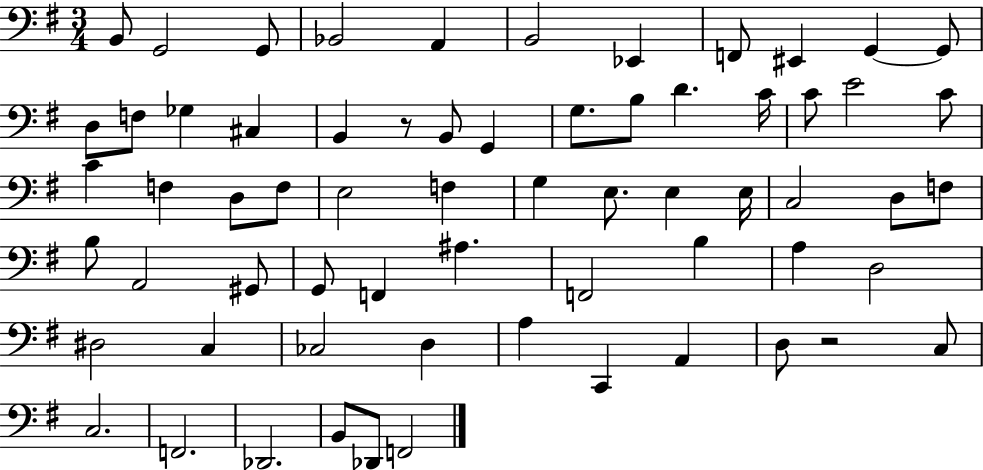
B2/e G2/h G2/e Bb2/h A2/q B2/h Eb2/q F2/e E#2/q G2/q G2/e D3/e F3/e Gb3/q C#3/q B2/q R/e B2/e G2/q G3/e. B3/e D4/q. C4/s C4/e E4/h C4/e C4/q F3/q D3/e F3/e E3/h F3/q G3/q E3/e. E3/q E3/s C3/h D3/e F3/e B3/e A2/h G#2/e G2/e F2/q A#3/q. F2/h B3/q A3/q D3/h D#3/h C3/q Cb3/h D3/q A3/q C2/q A2/q D3/e R/h C3/e C3/h. F2/h. Db2/h. B2/e Db2/e F2/h